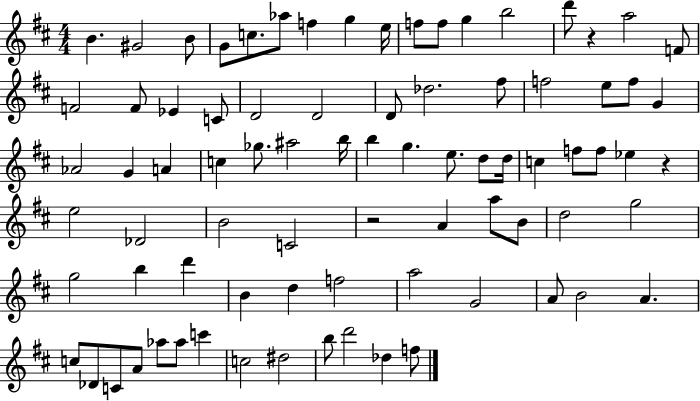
B4/q. G#4/h B4/e G4/e C5/e. Ab5/e F5/q G5/q E5/s F5/e F5/e G5/q B5/h D6/e R/q A5/h F4/e F4/h F4/e Eb4/q C4/e D4/h D4/h D4/e Db5/h. F#5/e F5/h E5/e F5/e G4/q Ab4/h G4/q A4/q C5/q Gb5/e. A#5/h B5/s B5/q G5/q. E5/e. D5/e D5/s C5/q F5/e F5/e Eb5/q R/q E5/h Db4/h B4/h C4/h R/h A4/q A5/e B4/e D5/h G5/h G5/h B5/q D6/q B4/q D5/q F5/h A5/h G4/h A4/e B4/h A4/q. C5/e Db4/e C4/e A4/e Ab5/e Ab5/e C6/q C5/h D#5/h B5/e D6/h Db5/q F5/e